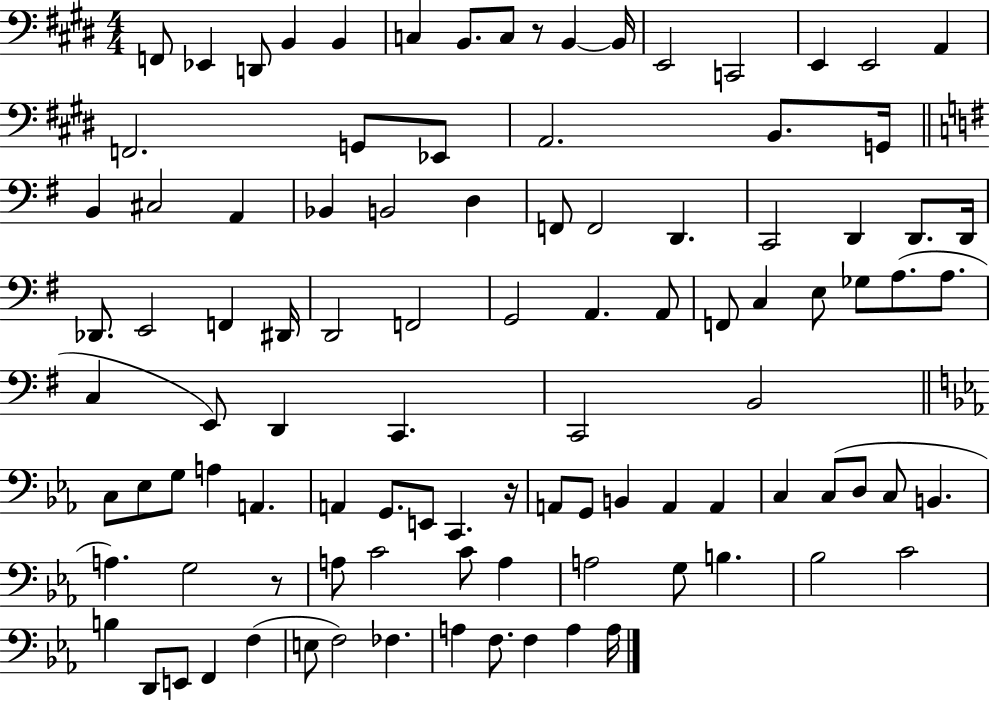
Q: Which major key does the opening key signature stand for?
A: E major